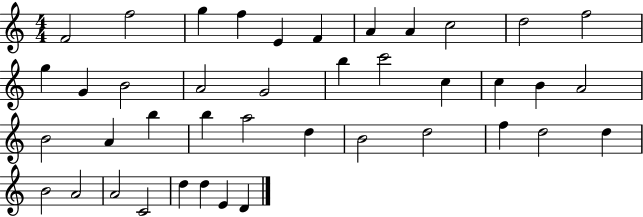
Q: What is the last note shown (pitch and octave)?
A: D4